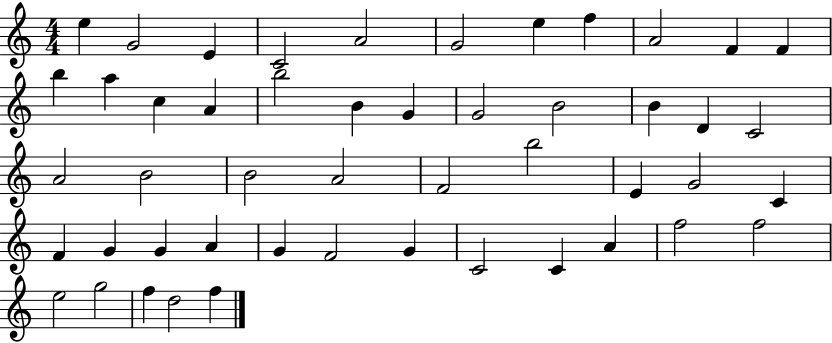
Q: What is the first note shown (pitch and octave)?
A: E5